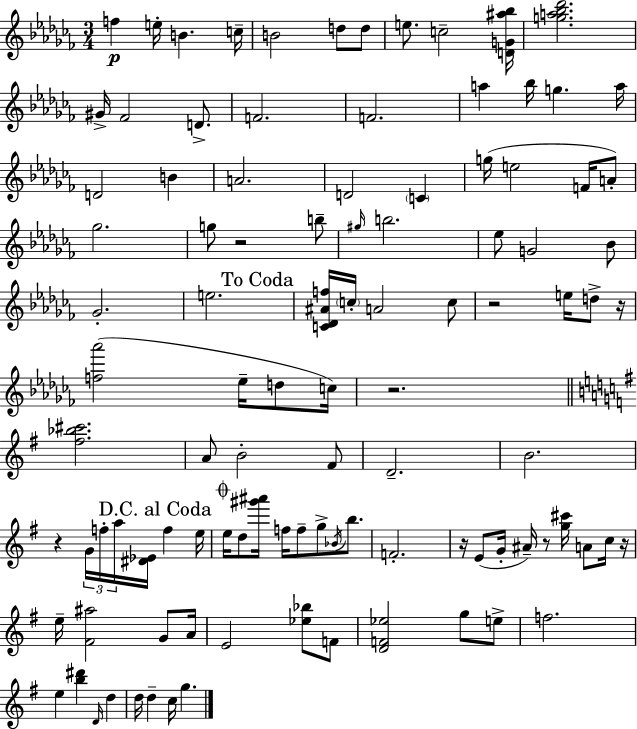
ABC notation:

X:1
T:
M:3/4
L:1/8
K:Abm
!p!=f2 .=e/2 =B3 !tenuto!=c/2 | =B4 =d =d | =e3/2 !tenuto!=c4 [=D=G^ab]/2 | [=g=abd']6 |
!accent!^G/2 F4 !accent!=D3/2 | =F6 | =F6 | =a2 b/2 =g3 =a/2 |
=D4 =B2 | =A6 | =D4 =C2 | (=g/2 =e4 =F/2 .=A) |
g6 | =g z4 !tenuto!=b | {^g/2} =b6 | e =G4 B |
.G6 | =e6 "^To Coda"| [=CD^A=f]/2 .=c/2 =A4 =c | z4 =e/2 !accent!=d z/2 |
([=fa']4 !tenuto!e/2 =d =c/2) | z6 ||
K:G
[f_b^c']6 | A .B4 F | !tenuto!D6 | B6 |
z2 (3G/2 .=f/2 a/2 [^D_E]/2 =f2 =e/2 "^D.C. al Coda"| !coda!e/2 d [^g'^a']/2 =f/2 !tenuto!=f !accent!=g {/_B/2} =b3/2 | .=F6 | z/2 (E .G/2 !tenuto!^A/2) z [g^c']/2 =A =c/2 z/2 |
!tenuto!e/2 [F^a]4 G =A/2 | E4 [_e_b] =F | [D=F_e]4 g !accent!=e | =f6 |
e2 [b^d']2 {=D/2} =d2 | d/2 !tenuto!d2 c/2 g3 |]